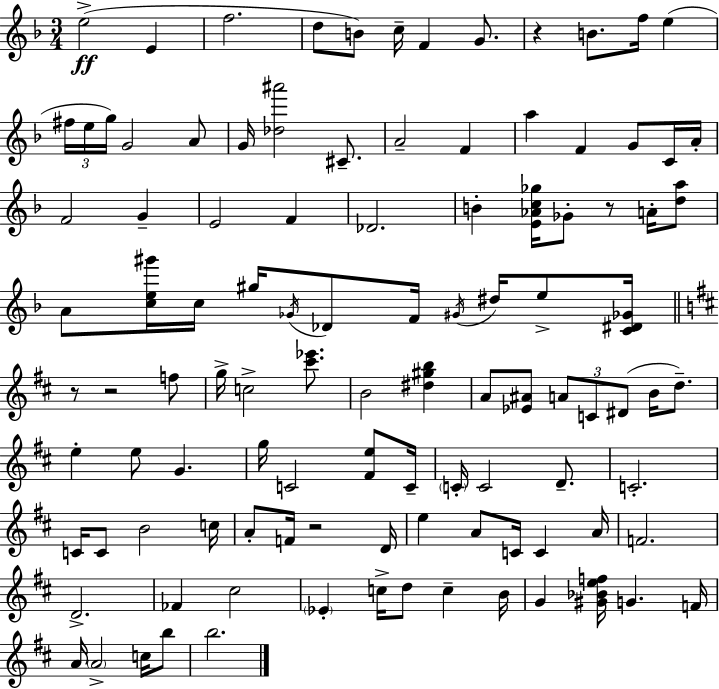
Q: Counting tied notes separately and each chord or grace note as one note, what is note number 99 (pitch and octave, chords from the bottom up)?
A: C5